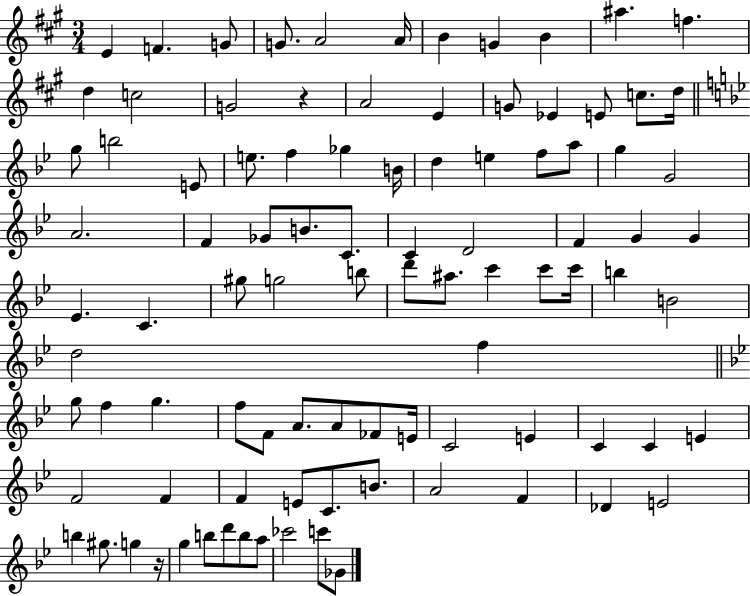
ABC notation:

X:1
T:
M:3/4
L:1/8
K:A
E2 =F3 =G | =G3/2 A4 A/2 | B2 =G2 B2 | ^a3 =f3 |
d2 =c4 | =G4 z2 | A4 E2 | =G _E2 =E =c3/2 d/2 ||
K:Bb
g =b4 =E | =e3/2 f2 _g2 =B/2 | d2 =e2 f a | g2 G4 |
A6 | F2 _G =B3/2 C3/2 | C2 D4 | F2 G2 G2 |
E3 C3 | ^g =g4 =b | d' ^a3/2 c'2 c' c'/2 | =b2 =B4 |
d4 f2 ||
K:Bb
g f2 g3 | f F A3/2 A _F =E/2 | C4 =E2 | C2 C2 =E2 |
F4 F2 | F2 =E C3/2 =B3/2 | A4 F2 | _D2 =E4 |
=b2 ^g3/2 =g2 z/2 | g2 =b d' =b a | _c'4 =c' _G |]